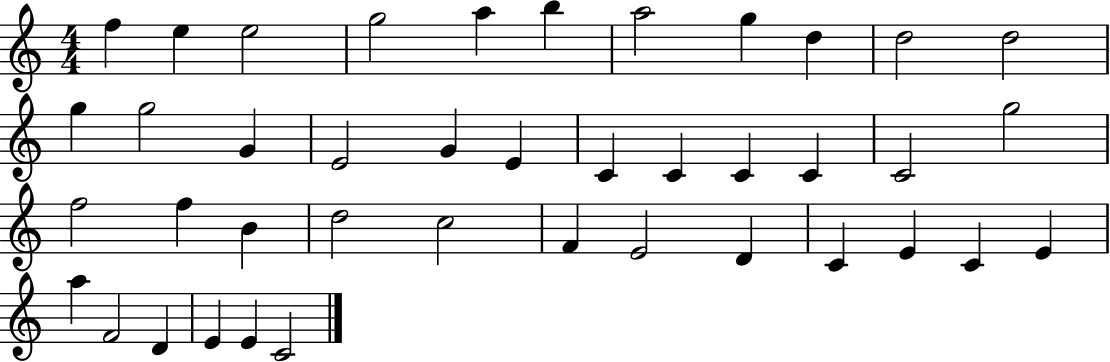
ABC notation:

X:1
T:
M:4/4
L:1/8
K:C
f2 e2 e4 | g4 a2 b2 | a4 g2 d2 | d4 d4 |
g2 g4 G2 | E4 G2 E2 | C2 C2 C2 C2 | C4 g4 |
f4 f2 B2 | d4 c4 | F2 E4 D2 | C2 E2 C2 E2 |
a2 F4 D2 | E2 E2 C4 |]